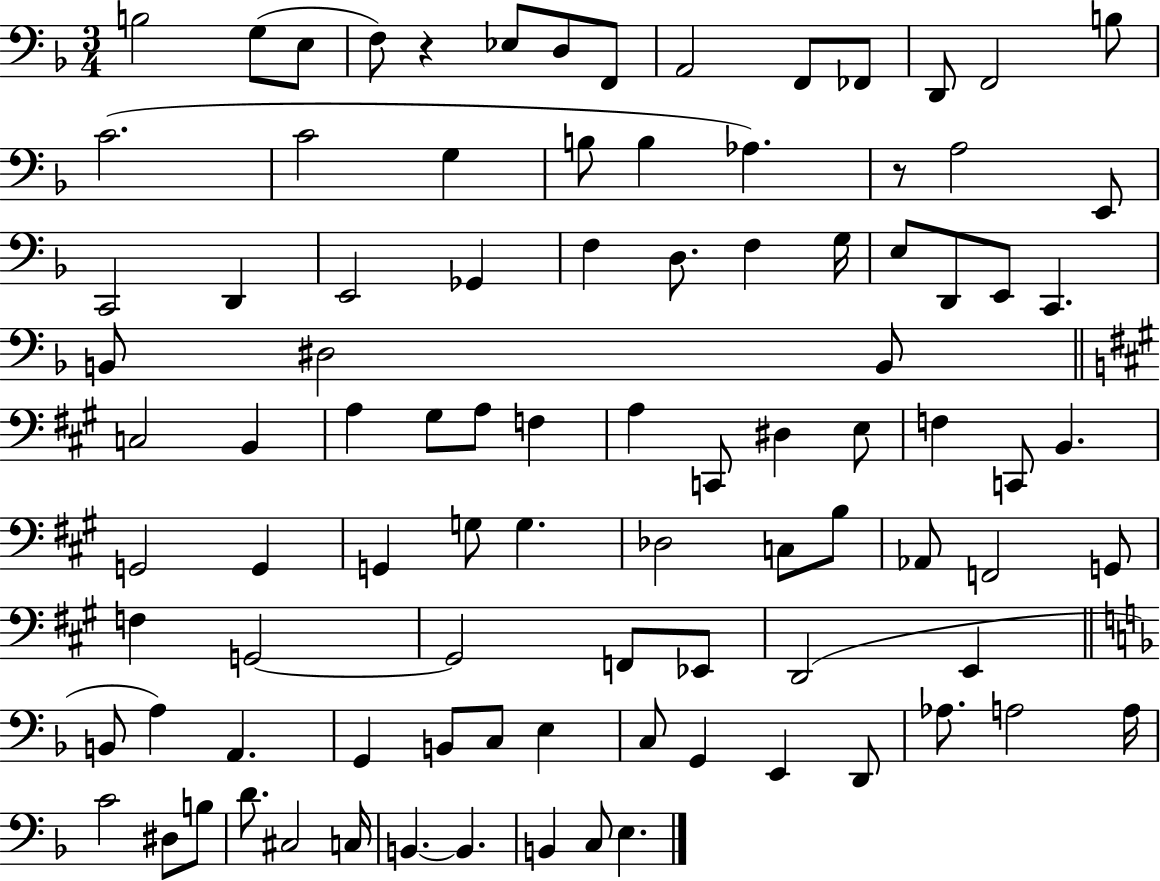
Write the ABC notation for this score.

X:1
T:
M:3/4
L:1/8
K:F clef=bass
=B,4 (G, E, | F,) z2 _E, D, F,, | A,,4 F,, _F,, | D,, F,,4 =B, |
(C6 | C4 G,2 | =B, =B,2 _A,3) | z A,4 E,, |
C,,4 D,,2 | E,,4 _G,,2 | F,2 D,3/2 F,2 G,/2 | E, D,, E,, C,,3 |
=B,, ^D,4 =B,, ||
K:A clef=bass
=C,4 B,,2 | A,2 G, A, =F,2 | A,2 =C,, ^D,2 E, | =F,2 =C,, B,,3 |
=G,,4 =G,,2 | =G,,2 =G, =G,3 | _D,4 =C, B, | _A,, =F,,4 =G,, |
=F,2 =G,,4- | =G,,4 =F,, _E,, | (D,,4 E,,2 ||
K:F clef=bass
=B,, A,2) A,,3 | G,,2 =B,, C, E,2 | C, G,,2 E,,2 D,, | _A,3/2 =A,4 =A,/2 |
C4 ^D, =B, | D3/2 ^C,4 =C,/2 | =B,,3- =B,,3 | =B,,2 C, E,3 |]